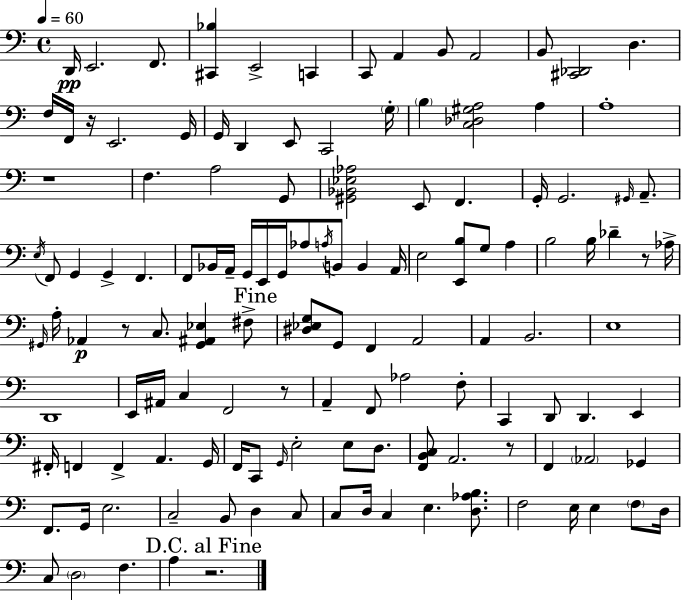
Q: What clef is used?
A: bass